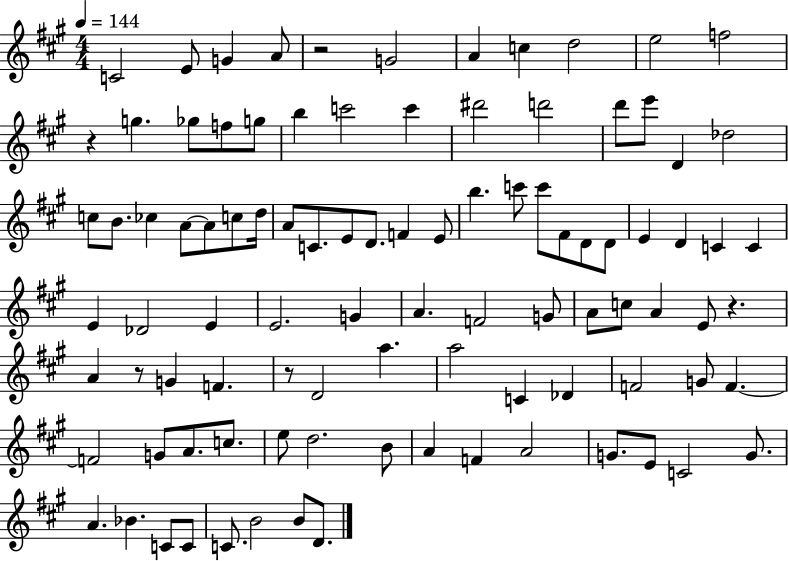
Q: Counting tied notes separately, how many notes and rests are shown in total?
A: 96